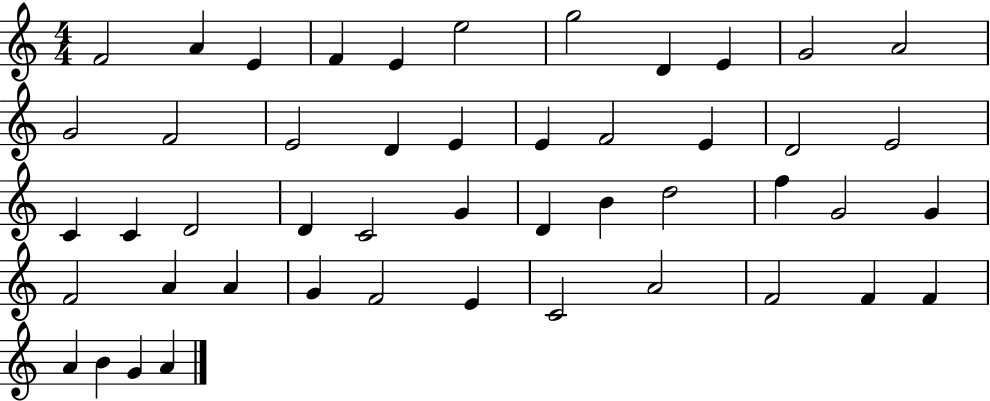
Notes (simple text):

F4/h A4/q E4/q F4/q E4/q E5/h G5/h D4/q E4/q G4/h A4/h G4/h F4/h E4/h D4/q E4/q E4/q F4/h E4/q D4/h E4/h C4/q C4/q D4/h D4/q C4/h G4/q D4/q B4/q D5/h F5/q G4/h G4/q F4/h A4/q A4/q G4/q F4/h E4/q C4/h A4/h F4/h F4/q F4/q A4/q B4/q G4/q A4/q